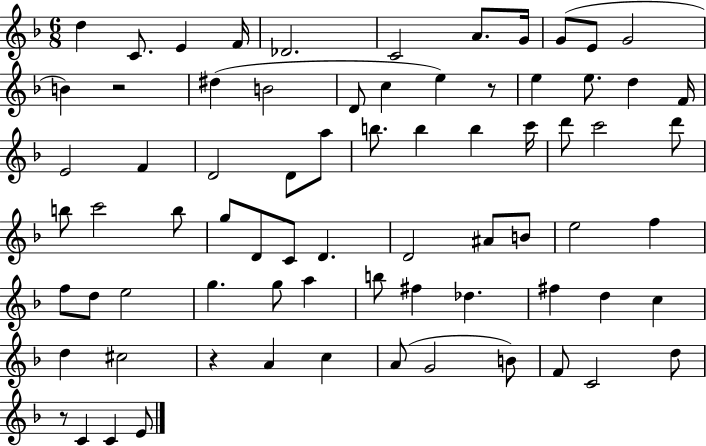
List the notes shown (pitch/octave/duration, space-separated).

D5/q C4/e. E4/q F4/s Db4/h. C4/h A4/e. G4/s G4/e E4/e G4/h B4/q R/h D#5/q B4/h D4/e C5/q E5/q R/e E5/q E5/e. D5/q F4/s E4/h F4/q D4/h D4/e A5/e B5/e. B5/q B5/q C6/s D6/e C6/h D6/e B5/e C6/h B5/e G5/e D4/e C4/e D4/q. D4/h A#4/e B4/e E5/h F5/q F5/e D5/e E5/h G5/q. G5/e A5/q B5/e F#5/q Db5/q. F#5/q D5/q C5/q D5/q C#5/h R/q A4/q C5/q A4/e G4/h B4/e F4/e C4/h D5/e R/e C4/q C4/q E4/e